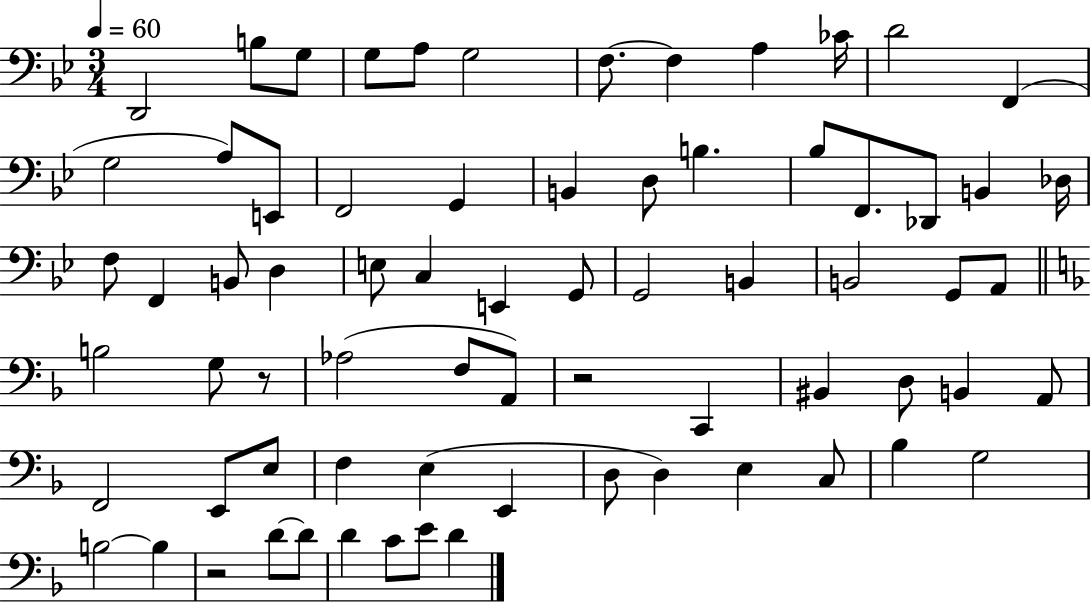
X:1
T:
M:3/4
L:1/8
Q:1/4=60
K:Bb clef=bass
D,,4 =B, G, | G, A, G,4 | F,3/2- F,2 A,2 _C/2 | D4 (F,,2 |
G,4 A,) =E,, | F,,4 G,,2 | =B,,2 D, =B,3 | B, F,,3/2 _D,, =B,,2 _D,/2 |
F, F,,2 =B,, D,2 | =E, C,2 =E,,2 G,, | G,,4 =B,,2 | =B,,4 G,, A,, ||
K:F clef=bass
=B,4 G, z | (_A,4 F, =A,,) | z4 C,,2 | ^B,,2 D, =B,,2 A,, |
F,,4 E,, E, | F,2 (E,2 E,,2 | D, D,2) E,2 C, | B,2 G,4 |
=B,4- =B,2 | z4 D- D | D2 C E D2 |]